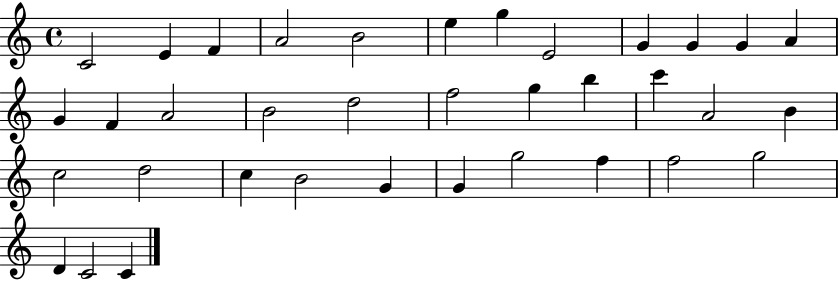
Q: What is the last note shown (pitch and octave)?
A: C4